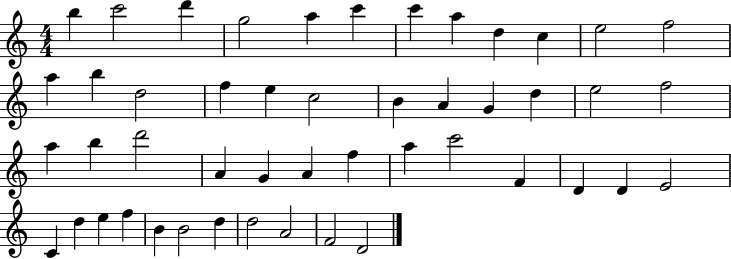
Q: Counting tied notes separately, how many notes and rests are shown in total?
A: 48